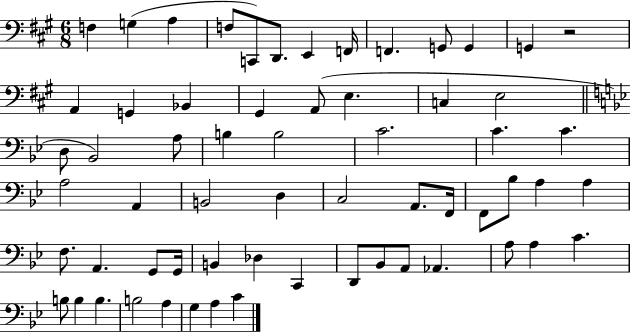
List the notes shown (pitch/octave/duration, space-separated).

F3/q G3/q A3/q F3/e C2/e D2/e. E2/q F2/s F2/q. G2/e G2/q G2/q R/h A2/q G2/q Bb2/q G#2/q A2/e E3/q. C3/q E3/h D3/e Bb2/h A3/e B3/q B3/h C4/h. C4/q. C4/q. A3/h A2/q B2/h D3/q C3/h A2/e. F2/s F2/e Bb3/e A3/q A3/q F3/e. A2/q. G2/e G2/s B2/q Db3/q C2/q D2/e Bb2/e A2/e Ab2/q. A3/e A3/q C4/q. B3/e B3/q B3/q. B3/h A3/q G3/q A3/q C4/q